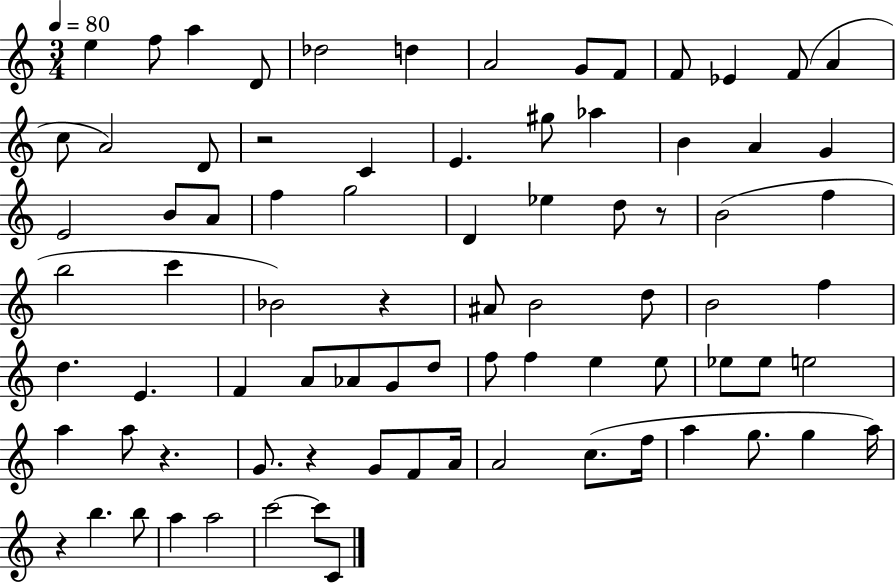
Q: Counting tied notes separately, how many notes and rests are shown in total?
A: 81